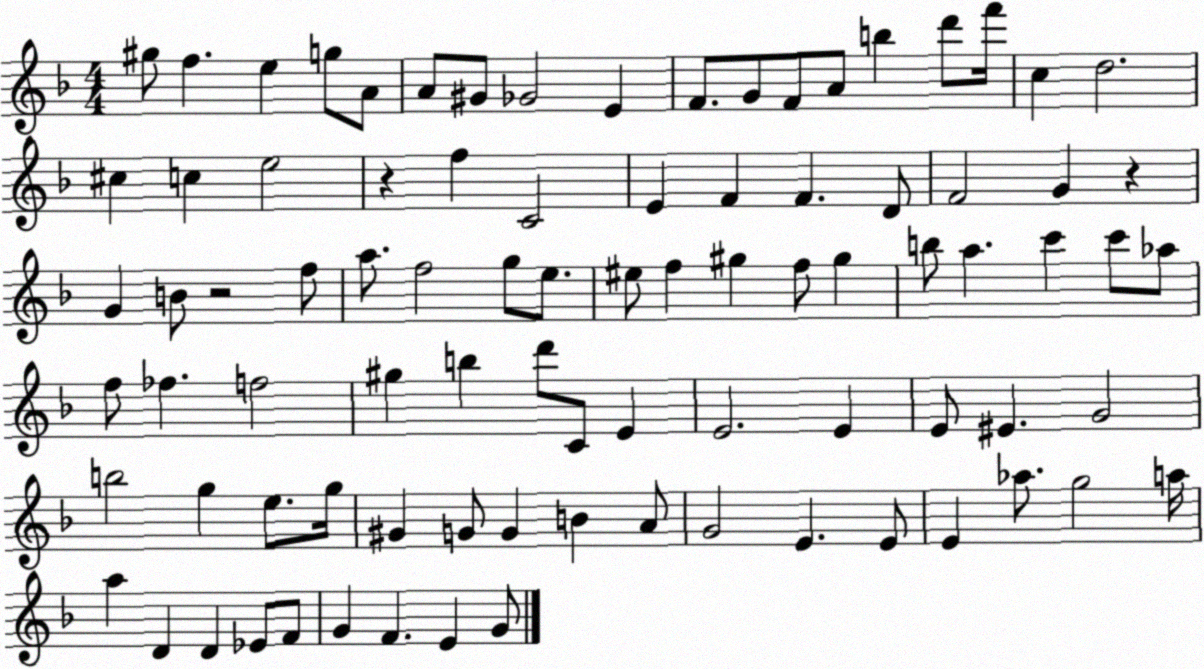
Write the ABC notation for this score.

X:1
T:
M:4/4
L:1/8
K:F
^g f3 e2 =g A | A ^G _G4 E2 | F3/2 G F A =b2 d' f'/2 | c2 d6 |
^c2 =c2 e4 | z2 f2 C4 | E2 F2 F3 D | F4 G2 z2 |
G2 =B z4 f | a3/2 f4 g e3/2 | ^e f2 ^g2 f ^g2 | =b a3 c'2 c' _a |
f _f3 =f4 | ^g2 =b2 d' C E2 | E6 E2 | E ^E3 G4 |
=b4 g2 e3/2 g/2 | ^G2 =G =G2 =B2 A | G4 E3 E | E2 _a3/2 g4 =a/2 |
a2 D2 D2 _E F | G2 F3 E2 G |]